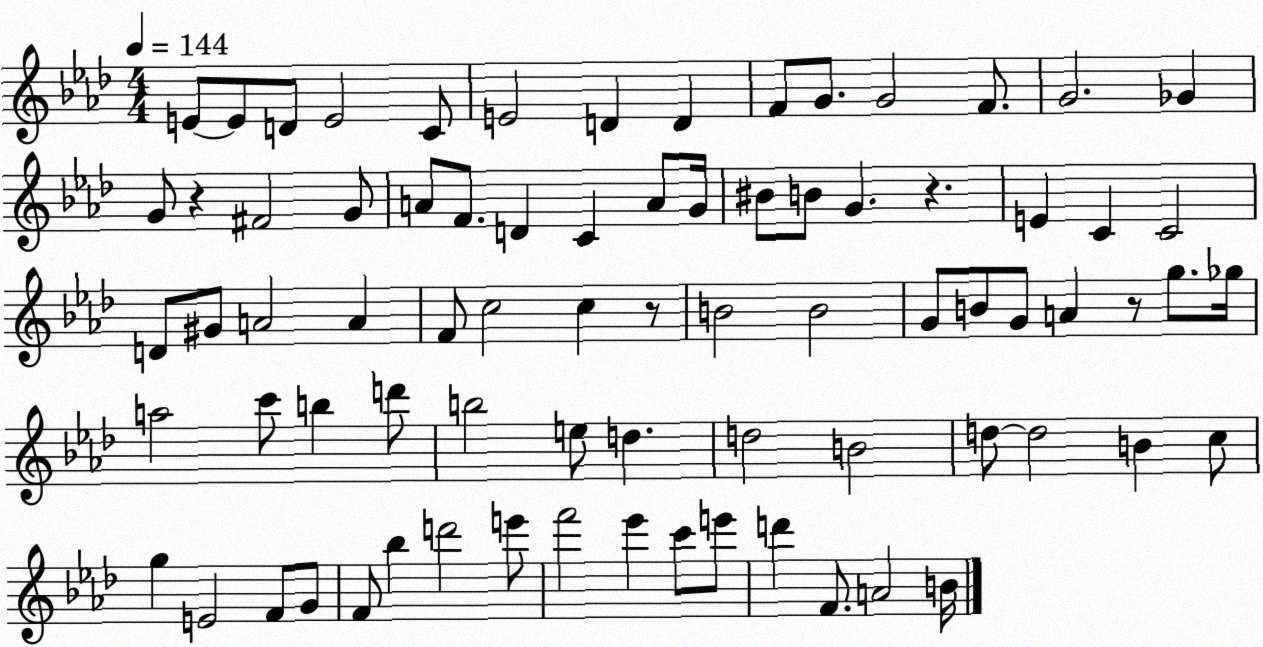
X:1
T:
M:4/4
L:1/8
Q:1/4=144
K:Ab
=E- =E =D =E4 C | =E4 =D2 =D2 | F G3/2 G4 F3/2 | G6 _G2 |
G z2 ^F4 G | =A F3/2 =D2 C2 =A G/2 | ^B =B G3 z3 | =E2 C2 C4 |
=D ^G =A4 =A2 | F c4 c2 z | =B4 =B4 | G =B G =A2 z g3/2 _g/2 |
=a4 c' =b2 =d' | =b4 =e =d3 | =d4 =B4 | =d- =d4 =B2 c |
g2 =E4 F G | F b2 =d'4 =e' | f'4 e'2 c' =e' | =d'2 F3/2 =A4 =B/2 |]